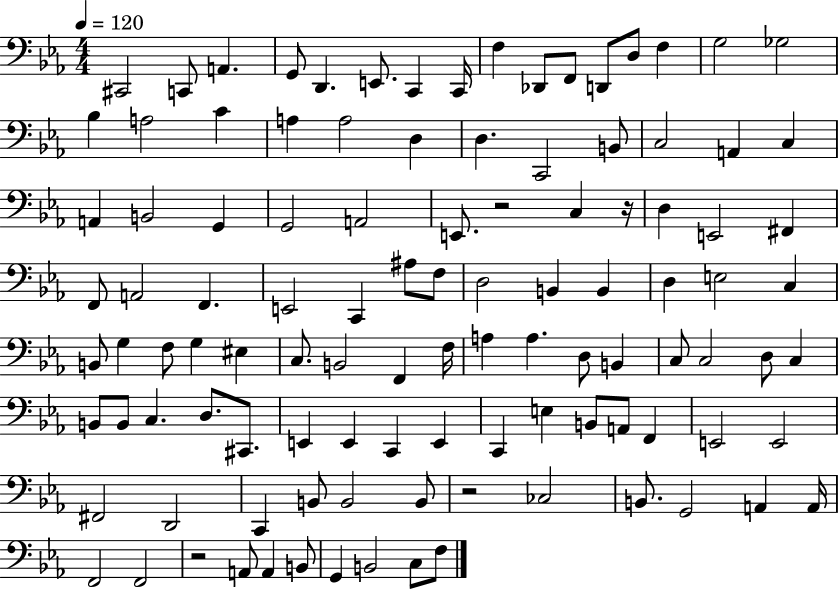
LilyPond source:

{
  \clef bass
  \numericTimeSignature
  \time 4/4
  \key ees \major
  \tempo 4 = 120
  cis,2 c,8 a,4. | g,8 d,4. e,8. c,4 c,16 | f4 des,8 f,8 d,8 d8 f4 | g2 ges2 | \break bes4 a2 c'4 | a4 a2 d4 | d4. c,2 b,8 | c2 a,4 c4 | \break a,4 b,2 g,4 | g,2 a,2 | e,8. r2 c4 r16 | d4 e,2 fis,4 | \break f,8 a,2 f,4. | e,2 c,4 ais8 f8 | d2 b,4 b,4 | d4 e2 c4 | \break b,8 g4 f8 g4 eis4 | c8. b,2 f,4 f16 | a4 a4. d8 b,4 | c8 c2 d8 c4 | \break b,8 b,8 c4. d8. cis,8. | e,4 e,4 c,4 e,4 | c,4 e4 b,8 a,8 f,4 | e,2 e,2 | \break fis,2 d,2 | c,4 b,8 b,2 b,8 | r2 ces2 | b,8. g,2 a,4 a,16 | \break f,2 f,2 | r2 a,8 a,4 b,8 | g,4 b,2 c8 f8 | \bar "|."
}